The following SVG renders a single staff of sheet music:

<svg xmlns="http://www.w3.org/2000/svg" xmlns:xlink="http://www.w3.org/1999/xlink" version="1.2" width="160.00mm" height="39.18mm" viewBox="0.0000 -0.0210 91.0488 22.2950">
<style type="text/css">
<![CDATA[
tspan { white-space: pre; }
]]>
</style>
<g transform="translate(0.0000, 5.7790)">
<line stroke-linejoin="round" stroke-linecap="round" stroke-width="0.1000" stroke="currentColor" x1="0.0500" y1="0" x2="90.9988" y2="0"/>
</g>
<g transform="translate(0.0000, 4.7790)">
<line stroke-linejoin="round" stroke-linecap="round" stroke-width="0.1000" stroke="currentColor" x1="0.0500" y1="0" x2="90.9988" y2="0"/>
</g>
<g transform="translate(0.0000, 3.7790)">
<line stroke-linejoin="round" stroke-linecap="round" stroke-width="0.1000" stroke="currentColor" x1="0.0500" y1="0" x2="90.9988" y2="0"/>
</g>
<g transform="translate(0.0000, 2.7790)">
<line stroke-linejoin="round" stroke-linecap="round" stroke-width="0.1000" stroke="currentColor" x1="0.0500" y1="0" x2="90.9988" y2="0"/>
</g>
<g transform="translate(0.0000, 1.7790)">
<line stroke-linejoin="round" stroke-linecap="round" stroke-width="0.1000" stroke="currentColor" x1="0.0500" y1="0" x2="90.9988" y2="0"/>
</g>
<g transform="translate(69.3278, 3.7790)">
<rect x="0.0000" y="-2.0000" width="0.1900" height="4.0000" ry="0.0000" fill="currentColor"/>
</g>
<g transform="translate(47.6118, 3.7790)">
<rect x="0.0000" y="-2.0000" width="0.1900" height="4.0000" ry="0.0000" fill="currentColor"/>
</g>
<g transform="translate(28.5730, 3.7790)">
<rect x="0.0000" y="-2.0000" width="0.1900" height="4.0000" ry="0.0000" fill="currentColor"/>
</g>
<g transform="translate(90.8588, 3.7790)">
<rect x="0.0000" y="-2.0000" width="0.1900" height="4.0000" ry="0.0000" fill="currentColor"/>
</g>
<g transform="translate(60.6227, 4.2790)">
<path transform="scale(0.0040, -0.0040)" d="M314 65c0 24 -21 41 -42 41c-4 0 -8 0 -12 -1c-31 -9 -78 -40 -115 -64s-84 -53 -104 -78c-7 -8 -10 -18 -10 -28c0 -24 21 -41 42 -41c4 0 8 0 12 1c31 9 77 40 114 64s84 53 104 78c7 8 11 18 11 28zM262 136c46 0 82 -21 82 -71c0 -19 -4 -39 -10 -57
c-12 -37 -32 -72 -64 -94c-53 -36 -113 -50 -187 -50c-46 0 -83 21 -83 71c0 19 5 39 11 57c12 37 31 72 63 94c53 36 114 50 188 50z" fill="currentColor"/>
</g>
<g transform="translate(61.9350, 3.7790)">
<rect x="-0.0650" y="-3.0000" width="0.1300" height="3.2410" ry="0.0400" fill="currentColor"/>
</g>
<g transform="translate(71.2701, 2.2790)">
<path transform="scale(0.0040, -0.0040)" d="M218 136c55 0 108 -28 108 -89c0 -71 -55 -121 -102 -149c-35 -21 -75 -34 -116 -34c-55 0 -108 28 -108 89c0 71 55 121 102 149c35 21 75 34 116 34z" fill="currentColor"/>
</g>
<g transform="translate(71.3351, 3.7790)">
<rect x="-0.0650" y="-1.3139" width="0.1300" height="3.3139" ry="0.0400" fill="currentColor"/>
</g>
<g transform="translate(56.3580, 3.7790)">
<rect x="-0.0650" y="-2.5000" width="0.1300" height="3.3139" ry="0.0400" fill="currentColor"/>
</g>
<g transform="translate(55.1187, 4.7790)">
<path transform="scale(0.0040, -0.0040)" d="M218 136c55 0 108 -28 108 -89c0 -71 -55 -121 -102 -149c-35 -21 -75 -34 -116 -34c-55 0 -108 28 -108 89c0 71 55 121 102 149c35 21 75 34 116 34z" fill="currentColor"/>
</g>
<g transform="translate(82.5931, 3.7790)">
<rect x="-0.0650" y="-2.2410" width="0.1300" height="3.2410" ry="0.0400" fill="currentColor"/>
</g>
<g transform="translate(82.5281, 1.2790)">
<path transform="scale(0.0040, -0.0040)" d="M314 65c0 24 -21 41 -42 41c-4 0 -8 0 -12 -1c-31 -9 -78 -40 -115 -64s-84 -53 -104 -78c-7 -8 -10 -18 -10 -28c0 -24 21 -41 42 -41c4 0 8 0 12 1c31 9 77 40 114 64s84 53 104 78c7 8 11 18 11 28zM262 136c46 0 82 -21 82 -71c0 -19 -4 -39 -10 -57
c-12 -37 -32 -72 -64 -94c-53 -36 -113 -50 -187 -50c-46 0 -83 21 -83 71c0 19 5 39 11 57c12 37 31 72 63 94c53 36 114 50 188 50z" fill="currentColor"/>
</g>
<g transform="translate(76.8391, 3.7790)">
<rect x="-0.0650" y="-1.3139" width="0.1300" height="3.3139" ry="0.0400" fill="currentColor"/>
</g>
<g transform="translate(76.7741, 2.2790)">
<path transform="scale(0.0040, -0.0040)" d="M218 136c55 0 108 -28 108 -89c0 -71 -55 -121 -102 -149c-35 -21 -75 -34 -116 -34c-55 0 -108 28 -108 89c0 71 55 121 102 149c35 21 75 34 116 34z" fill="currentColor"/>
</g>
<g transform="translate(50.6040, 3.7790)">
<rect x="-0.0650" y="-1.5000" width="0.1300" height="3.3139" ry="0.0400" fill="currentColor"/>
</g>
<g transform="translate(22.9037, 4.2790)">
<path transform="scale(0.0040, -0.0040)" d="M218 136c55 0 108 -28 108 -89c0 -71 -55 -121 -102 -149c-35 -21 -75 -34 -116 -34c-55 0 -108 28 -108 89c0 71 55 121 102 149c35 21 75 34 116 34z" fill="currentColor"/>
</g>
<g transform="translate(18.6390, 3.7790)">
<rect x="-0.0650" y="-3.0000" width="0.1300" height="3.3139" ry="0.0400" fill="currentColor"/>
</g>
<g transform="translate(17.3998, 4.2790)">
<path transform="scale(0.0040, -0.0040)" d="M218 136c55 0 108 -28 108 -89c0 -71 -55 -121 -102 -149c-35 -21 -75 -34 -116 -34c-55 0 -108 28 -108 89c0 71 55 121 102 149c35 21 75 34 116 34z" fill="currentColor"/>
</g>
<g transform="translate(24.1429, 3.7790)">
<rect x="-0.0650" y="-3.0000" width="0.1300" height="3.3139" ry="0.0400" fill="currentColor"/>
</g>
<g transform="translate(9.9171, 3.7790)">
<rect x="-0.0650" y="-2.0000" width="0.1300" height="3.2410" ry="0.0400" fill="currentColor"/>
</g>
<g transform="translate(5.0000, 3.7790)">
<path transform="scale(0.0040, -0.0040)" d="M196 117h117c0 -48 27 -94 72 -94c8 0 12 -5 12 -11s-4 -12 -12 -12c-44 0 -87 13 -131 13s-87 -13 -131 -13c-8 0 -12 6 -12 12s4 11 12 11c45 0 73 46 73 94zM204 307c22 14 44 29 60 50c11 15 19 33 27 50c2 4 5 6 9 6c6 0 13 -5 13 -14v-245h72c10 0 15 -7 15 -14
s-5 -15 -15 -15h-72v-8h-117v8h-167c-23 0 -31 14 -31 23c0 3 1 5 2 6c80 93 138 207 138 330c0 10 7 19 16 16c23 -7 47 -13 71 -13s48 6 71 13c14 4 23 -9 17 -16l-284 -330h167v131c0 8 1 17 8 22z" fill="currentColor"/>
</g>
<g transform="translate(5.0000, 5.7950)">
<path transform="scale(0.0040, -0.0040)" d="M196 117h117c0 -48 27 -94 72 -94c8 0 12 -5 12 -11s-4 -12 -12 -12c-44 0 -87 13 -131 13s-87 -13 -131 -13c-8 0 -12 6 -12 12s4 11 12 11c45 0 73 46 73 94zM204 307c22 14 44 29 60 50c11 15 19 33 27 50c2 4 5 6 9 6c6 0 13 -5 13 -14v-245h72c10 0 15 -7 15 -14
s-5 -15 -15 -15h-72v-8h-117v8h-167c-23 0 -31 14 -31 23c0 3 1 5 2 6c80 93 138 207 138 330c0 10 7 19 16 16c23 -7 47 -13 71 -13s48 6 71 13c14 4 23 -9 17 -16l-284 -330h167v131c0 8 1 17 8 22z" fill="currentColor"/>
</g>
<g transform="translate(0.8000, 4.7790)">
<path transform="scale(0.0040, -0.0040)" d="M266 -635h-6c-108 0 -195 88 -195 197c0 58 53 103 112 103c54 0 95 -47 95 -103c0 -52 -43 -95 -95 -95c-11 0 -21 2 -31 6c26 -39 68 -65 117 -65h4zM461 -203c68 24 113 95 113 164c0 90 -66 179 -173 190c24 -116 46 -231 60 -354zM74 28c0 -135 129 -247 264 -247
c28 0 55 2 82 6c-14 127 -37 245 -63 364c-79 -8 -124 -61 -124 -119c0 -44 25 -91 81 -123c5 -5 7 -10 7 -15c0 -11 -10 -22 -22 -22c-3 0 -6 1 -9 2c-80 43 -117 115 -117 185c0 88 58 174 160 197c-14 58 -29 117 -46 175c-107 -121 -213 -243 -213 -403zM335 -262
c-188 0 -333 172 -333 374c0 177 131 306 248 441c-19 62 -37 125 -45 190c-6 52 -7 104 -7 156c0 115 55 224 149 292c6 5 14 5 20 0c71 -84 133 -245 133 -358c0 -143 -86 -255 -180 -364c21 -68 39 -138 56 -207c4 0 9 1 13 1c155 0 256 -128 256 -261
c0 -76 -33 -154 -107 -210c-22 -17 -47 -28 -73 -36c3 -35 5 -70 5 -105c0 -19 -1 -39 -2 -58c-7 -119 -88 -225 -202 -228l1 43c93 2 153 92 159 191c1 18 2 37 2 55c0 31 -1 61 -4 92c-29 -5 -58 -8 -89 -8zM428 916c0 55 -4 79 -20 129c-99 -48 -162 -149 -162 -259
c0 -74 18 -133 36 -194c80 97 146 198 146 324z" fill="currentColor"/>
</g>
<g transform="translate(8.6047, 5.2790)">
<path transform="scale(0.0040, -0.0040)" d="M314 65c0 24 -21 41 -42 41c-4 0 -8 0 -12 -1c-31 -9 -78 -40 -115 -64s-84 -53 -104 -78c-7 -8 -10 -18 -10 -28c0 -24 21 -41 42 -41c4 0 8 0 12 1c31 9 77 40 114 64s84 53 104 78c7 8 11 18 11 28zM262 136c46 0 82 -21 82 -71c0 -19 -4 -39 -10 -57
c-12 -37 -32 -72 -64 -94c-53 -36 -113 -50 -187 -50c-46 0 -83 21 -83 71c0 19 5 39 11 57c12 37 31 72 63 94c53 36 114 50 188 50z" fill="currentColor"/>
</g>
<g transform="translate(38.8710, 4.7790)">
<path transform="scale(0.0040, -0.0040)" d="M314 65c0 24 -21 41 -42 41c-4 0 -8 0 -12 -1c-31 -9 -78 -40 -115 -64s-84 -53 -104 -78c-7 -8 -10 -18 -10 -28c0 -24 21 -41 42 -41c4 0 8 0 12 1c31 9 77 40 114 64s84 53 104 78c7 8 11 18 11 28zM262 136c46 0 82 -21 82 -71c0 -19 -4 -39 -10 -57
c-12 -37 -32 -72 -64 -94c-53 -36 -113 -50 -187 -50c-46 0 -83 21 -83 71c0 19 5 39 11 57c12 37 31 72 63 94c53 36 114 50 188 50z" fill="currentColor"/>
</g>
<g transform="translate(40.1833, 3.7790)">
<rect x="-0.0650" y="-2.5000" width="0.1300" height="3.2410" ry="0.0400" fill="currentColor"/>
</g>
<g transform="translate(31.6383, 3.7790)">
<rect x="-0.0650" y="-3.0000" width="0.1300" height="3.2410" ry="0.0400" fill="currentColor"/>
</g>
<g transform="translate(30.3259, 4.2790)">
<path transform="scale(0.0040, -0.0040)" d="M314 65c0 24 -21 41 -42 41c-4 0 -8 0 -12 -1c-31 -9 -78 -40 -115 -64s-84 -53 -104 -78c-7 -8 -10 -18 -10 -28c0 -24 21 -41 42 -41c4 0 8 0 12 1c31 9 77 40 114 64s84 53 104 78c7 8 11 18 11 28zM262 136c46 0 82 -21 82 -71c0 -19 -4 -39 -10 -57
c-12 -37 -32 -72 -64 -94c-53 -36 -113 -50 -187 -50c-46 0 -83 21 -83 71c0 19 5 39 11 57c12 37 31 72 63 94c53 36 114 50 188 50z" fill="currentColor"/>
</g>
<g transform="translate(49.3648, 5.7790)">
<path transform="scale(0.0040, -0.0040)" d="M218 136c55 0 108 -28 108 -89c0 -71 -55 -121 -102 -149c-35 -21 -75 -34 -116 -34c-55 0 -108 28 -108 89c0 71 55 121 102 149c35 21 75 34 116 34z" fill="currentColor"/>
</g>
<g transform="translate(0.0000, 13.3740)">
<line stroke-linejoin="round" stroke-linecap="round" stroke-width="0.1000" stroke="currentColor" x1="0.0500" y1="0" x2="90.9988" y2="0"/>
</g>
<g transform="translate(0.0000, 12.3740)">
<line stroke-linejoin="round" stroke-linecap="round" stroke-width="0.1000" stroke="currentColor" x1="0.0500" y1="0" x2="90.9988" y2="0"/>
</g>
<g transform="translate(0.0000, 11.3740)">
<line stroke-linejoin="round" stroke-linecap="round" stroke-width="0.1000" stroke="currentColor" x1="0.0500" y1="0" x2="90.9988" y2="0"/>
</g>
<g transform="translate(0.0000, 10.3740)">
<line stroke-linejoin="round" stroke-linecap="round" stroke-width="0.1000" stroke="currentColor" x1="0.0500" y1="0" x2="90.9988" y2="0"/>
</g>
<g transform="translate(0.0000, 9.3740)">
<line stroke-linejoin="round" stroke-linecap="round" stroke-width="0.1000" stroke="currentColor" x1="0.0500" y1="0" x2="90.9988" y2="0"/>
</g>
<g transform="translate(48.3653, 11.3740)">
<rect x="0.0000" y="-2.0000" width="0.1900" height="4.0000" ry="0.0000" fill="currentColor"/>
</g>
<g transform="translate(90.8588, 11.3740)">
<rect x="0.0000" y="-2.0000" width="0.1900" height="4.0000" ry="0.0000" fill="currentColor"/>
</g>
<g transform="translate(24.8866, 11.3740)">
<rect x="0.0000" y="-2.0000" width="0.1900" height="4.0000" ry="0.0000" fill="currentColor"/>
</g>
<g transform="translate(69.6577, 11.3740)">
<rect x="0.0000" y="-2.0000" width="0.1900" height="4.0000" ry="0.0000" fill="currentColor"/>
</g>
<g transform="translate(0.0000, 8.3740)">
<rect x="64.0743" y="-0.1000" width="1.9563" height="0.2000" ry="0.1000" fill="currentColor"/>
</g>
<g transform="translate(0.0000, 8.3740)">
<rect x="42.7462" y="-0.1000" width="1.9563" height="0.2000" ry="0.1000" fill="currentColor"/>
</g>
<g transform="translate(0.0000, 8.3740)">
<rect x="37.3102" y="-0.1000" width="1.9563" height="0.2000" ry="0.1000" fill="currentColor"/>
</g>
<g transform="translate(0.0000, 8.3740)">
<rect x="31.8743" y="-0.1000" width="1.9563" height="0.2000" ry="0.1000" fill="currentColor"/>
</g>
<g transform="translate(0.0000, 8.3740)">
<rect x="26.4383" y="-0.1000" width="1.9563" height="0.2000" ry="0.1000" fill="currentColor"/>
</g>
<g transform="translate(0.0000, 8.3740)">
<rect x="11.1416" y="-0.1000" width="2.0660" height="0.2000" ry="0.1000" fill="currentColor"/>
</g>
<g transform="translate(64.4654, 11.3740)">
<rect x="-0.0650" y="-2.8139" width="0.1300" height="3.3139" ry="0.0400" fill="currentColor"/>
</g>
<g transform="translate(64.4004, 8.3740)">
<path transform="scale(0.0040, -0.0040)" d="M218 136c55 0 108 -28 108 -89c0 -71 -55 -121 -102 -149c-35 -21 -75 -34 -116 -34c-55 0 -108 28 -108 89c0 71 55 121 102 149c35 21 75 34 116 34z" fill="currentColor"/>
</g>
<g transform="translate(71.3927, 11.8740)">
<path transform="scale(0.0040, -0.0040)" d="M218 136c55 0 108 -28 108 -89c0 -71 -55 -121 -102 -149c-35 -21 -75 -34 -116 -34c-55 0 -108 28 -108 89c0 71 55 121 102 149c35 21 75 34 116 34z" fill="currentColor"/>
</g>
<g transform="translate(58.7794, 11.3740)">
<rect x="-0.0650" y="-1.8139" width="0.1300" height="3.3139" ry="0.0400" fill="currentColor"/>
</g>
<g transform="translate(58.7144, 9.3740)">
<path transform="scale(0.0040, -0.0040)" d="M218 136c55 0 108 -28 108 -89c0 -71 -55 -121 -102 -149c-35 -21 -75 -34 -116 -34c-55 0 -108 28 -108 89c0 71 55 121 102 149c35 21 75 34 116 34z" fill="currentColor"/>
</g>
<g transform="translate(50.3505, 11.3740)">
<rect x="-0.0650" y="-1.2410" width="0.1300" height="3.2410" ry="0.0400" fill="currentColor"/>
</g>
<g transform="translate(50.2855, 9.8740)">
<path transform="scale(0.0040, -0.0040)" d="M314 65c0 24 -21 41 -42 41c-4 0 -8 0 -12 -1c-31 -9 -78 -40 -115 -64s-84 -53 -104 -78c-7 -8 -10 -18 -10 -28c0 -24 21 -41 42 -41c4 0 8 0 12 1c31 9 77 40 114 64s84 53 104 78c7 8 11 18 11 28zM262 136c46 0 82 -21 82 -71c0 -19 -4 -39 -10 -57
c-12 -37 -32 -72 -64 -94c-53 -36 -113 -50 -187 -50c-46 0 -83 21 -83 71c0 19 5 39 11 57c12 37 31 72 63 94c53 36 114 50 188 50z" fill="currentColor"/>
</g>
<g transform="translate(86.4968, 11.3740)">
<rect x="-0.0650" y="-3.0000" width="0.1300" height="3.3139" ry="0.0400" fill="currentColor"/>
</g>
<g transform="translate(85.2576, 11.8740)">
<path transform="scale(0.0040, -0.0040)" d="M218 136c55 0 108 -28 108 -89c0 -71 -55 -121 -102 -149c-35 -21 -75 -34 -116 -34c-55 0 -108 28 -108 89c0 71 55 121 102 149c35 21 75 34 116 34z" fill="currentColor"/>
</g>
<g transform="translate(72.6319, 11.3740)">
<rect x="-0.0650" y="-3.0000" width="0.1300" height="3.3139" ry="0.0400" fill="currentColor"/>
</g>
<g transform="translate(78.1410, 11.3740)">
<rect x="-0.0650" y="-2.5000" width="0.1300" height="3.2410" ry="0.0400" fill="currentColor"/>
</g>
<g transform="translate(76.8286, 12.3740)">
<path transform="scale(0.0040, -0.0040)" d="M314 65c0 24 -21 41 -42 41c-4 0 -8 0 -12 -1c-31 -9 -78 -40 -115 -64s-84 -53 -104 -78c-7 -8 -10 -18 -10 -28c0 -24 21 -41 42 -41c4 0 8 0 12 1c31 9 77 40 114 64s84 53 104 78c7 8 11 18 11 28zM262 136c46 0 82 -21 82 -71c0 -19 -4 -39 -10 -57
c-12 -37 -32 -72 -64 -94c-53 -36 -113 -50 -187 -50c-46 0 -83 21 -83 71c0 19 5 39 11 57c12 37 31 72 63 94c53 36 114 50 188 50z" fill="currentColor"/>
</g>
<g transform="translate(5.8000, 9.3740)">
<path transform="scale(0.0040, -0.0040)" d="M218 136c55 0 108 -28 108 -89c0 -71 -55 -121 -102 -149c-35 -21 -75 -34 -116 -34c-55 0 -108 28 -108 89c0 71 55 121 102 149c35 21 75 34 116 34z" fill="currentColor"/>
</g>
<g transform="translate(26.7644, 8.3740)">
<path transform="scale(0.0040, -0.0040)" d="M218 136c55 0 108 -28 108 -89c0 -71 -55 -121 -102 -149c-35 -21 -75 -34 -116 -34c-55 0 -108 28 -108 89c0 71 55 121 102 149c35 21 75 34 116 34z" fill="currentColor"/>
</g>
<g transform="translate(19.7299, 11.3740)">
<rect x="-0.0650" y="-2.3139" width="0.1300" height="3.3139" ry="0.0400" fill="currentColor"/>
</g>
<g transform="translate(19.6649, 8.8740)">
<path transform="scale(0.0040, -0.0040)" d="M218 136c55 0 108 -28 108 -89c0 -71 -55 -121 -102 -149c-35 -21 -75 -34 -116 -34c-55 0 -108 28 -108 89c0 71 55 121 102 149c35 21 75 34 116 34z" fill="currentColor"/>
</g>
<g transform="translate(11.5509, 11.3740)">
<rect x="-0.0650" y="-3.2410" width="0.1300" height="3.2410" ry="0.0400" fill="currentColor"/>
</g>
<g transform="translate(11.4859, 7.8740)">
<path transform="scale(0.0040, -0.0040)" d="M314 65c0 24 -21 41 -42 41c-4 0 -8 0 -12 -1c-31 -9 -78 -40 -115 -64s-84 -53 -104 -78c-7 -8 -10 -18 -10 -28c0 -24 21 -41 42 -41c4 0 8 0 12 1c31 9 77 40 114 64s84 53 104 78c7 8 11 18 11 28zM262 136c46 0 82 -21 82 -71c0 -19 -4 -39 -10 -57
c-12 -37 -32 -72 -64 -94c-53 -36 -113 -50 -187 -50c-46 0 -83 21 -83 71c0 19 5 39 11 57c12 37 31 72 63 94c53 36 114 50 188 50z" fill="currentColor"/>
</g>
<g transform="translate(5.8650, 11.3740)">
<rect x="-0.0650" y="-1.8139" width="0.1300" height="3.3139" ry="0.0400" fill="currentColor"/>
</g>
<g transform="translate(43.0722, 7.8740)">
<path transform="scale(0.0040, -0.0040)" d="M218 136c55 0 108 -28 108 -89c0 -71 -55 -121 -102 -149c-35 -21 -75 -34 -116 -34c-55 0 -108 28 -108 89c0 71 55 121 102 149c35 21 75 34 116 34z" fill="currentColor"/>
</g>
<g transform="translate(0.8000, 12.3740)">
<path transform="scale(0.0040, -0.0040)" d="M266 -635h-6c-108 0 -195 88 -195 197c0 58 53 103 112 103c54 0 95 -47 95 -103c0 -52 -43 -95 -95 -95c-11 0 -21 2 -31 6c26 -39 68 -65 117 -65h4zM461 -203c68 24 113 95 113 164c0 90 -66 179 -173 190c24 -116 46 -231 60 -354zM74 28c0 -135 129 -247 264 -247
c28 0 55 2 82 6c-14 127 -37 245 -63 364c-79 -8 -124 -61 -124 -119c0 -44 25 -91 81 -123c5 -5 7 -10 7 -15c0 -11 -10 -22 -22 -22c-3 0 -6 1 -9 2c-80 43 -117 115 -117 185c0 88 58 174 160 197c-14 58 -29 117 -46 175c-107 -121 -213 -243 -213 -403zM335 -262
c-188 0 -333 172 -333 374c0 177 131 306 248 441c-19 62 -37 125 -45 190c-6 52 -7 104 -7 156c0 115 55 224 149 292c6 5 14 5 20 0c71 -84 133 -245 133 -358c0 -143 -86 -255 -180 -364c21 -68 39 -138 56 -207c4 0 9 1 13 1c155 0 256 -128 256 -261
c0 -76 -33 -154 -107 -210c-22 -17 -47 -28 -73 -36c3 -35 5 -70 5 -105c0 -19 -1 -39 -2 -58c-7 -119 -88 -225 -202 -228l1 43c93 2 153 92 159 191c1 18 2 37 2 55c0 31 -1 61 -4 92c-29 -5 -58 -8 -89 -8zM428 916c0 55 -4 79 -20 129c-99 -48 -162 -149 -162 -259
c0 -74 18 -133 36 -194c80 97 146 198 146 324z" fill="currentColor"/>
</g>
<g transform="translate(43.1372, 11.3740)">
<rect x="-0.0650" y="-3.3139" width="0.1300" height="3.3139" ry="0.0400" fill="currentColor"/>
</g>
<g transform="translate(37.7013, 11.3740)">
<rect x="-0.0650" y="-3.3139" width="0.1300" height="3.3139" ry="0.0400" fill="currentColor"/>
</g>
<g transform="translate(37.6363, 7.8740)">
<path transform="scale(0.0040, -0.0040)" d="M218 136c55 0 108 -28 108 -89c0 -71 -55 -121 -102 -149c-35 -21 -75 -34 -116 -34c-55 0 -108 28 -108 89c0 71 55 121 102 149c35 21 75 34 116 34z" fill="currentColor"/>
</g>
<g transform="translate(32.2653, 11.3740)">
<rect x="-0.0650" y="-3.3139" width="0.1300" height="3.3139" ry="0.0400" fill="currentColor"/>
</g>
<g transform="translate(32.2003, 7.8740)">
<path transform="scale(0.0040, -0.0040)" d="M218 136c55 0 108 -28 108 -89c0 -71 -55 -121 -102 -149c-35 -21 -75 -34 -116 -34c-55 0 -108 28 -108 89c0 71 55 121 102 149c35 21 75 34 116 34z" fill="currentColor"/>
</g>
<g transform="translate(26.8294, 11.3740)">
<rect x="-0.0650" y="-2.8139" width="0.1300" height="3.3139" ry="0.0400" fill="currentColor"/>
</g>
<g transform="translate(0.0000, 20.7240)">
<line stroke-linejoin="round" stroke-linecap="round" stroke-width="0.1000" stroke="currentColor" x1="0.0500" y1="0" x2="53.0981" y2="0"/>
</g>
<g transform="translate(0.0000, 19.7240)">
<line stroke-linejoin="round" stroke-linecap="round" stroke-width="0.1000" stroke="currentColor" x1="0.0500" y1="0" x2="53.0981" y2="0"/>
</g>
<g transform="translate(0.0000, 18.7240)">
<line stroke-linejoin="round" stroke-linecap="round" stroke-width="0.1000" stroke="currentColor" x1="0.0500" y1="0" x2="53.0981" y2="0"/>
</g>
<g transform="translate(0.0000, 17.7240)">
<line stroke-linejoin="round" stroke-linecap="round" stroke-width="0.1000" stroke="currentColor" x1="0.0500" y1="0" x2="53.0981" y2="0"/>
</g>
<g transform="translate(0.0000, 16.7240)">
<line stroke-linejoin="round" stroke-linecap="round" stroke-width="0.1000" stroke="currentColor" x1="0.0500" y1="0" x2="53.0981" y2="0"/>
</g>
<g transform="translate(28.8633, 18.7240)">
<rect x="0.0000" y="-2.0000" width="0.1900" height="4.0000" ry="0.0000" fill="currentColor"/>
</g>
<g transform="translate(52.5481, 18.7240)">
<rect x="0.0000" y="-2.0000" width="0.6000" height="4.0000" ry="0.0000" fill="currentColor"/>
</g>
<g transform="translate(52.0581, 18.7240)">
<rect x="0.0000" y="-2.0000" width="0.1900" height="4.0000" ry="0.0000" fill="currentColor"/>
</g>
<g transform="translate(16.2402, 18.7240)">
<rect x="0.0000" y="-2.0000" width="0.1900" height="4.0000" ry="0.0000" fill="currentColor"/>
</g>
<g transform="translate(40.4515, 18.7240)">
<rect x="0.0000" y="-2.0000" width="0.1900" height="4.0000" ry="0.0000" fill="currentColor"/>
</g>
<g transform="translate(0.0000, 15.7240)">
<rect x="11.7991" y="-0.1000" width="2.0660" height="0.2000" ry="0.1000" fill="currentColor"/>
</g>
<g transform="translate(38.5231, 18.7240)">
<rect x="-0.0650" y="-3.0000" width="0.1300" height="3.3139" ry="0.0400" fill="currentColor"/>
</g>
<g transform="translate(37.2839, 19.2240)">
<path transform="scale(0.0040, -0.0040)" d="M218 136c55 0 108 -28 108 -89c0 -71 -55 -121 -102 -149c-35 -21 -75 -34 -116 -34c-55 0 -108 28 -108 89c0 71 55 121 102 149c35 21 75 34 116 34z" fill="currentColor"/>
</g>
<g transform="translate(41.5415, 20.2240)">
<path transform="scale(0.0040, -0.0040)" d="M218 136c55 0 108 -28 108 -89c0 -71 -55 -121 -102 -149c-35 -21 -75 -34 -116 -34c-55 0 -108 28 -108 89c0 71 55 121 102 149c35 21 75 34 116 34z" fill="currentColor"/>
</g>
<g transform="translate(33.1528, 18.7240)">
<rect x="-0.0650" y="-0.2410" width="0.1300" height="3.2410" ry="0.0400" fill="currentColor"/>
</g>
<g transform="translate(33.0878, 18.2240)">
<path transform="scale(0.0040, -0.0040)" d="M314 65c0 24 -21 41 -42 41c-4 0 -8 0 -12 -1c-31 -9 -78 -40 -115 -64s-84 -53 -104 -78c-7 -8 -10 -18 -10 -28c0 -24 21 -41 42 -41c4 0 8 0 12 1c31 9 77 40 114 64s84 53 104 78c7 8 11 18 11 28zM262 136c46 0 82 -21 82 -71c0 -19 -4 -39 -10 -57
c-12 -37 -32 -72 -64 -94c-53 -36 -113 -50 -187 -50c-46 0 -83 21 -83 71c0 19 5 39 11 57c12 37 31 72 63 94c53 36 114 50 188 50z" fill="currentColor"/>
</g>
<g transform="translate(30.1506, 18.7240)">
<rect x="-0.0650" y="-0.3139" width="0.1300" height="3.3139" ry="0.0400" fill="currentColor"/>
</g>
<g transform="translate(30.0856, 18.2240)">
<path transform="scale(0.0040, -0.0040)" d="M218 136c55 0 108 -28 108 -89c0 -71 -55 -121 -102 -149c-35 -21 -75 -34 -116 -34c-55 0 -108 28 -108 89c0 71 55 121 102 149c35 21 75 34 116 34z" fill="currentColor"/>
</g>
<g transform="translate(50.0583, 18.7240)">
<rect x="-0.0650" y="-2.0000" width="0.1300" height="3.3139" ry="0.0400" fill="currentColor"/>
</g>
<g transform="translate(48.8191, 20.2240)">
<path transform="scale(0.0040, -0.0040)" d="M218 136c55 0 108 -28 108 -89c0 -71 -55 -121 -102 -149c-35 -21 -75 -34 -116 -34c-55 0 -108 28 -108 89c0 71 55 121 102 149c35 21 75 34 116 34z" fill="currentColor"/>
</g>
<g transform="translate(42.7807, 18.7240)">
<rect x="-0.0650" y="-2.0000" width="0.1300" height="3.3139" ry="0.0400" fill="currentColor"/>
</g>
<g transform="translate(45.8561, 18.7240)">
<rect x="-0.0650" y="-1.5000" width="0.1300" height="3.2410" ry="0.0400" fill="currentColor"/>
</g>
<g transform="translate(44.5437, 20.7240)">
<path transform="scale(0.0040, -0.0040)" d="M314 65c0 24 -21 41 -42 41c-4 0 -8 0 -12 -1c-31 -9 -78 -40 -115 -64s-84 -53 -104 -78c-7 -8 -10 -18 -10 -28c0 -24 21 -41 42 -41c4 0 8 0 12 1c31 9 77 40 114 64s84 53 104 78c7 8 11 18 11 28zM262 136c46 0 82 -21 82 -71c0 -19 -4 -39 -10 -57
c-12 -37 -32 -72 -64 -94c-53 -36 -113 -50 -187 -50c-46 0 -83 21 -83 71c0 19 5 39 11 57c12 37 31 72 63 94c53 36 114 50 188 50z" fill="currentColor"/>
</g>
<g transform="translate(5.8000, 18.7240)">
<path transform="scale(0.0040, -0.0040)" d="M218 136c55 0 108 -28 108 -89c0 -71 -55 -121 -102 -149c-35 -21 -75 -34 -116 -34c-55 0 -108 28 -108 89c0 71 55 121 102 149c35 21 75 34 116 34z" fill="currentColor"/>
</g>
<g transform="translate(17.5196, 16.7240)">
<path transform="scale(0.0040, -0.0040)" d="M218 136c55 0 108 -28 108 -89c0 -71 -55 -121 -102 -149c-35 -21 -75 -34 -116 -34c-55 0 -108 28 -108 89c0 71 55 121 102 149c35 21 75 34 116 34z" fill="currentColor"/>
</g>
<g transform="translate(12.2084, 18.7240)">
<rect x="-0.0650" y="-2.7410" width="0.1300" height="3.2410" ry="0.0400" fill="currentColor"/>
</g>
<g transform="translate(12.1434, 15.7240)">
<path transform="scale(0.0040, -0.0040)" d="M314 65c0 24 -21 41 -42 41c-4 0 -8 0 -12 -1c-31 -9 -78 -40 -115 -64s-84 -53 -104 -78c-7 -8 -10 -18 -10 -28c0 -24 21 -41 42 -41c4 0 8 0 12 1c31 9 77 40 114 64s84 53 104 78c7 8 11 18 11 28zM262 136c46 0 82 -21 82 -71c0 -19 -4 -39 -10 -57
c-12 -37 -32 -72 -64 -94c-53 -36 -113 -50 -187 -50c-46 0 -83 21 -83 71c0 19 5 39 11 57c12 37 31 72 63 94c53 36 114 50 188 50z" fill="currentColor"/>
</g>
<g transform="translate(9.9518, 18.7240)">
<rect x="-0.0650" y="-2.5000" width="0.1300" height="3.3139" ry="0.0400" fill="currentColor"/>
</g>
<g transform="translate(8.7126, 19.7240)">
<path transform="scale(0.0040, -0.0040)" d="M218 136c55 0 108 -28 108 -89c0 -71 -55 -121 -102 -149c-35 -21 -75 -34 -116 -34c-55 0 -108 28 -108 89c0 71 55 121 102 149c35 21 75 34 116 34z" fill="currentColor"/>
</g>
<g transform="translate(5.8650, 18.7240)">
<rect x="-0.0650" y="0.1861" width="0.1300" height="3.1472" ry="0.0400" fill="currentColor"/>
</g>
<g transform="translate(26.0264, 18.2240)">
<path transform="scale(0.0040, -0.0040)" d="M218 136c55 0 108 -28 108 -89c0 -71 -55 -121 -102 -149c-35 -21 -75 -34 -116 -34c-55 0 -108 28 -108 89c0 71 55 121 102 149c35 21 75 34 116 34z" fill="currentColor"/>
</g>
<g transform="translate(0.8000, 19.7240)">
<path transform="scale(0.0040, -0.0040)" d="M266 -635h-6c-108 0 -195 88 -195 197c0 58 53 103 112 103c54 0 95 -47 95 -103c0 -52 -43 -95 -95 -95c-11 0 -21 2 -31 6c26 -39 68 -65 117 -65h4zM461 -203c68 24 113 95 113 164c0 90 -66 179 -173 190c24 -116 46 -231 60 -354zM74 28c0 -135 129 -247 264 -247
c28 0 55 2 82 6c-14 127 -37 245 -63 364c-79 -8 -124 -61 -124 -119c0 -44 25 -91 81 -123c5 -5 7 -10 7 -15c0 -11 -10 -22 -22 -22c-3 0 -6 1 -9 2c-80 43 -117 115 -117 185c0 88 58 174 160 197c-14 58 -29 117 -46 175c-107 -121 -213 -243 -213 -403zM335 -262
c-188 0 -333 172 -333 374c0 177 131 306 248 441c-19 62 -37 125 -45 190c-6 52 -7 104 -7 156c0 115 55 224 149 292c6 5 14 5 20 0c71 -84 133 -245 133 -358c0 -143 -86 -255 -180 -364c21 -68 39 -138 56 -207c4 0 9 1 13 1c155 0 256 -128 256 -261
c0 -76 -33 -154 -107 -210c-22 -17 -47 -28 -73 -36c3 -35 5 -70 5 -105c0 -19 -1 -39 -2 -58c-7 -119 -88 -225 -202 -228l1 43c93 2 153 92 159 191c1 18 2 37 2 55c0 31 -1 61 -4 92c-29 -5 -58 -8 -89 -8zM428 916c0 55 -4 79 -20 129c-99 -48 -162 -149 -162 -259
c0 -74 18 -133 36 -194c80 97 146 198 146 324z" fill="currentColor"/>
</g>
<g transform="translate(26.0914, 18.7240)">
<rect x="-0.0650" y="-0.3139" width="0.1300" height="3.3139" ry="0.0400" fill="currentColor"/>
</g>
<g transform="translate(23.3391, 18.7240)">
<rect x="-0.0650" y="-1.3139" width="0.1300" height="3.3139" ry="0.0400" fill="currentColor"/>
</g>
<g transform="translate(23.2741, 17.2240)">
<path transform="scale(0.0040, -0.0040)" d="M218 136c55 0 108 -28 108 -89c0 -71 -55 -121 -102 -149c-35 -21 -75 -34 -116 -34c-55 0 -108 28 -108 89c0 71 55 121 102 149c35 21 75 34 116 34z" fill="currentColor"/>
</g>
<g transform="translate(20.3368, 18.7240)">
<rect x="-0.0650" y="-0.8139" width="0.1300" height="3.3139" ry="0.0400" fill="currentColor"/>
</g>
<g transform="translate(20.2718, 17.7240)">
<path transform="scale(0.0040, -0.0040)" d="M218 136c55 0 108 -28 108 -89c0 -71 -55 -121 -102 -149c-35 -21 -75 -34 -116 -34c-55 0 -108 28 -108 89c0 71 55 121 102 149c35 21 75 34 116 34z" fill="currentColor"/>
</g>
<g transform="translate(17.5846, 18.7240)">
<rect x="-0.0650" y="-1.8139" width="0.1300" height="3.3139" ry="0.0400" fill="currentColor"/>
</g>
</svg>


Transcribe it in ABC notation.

X:1
T:
M:4/4
L:1/8
K:C
F4 A2 A2 | A4 G4 | E2 G2 A4 | e2 e2 g4 |
f2 b4 g2 | a2 b2 b2 b2 | e4 f2 a2 | A2 G4 A2 |
B2 G2 a4 | f2 d2 e2 c2 | c2 c4 A2 | F2 E4 F2 |]